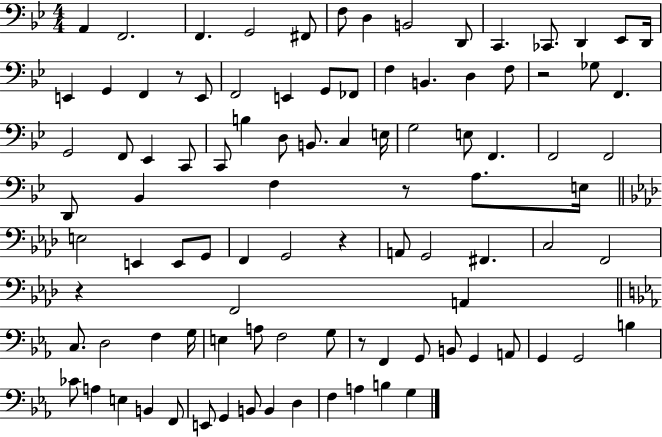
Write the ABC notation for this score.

X:1
T:
M:4/4
L:1/8
K:Bb clef=bass
A,,2 F,,6 | F,,3 G,,4 ^F,, | F, D,2 =B,,4 D,, | C,,3 _C,,3/2 D,,2 E,, D,,/2 |
=E,,2 G,,2 F,,2 z =E,, | F,,4 =E,,2 G,, _F,, | F,2 =B,,3 D,2 F, | z4 _G, F,,3 |
G,,4 F,, E,,2 C,, | C,, =B,2 D, =B,,3/2 C,2 =E,/2 | G,4 =E, F,,3 | F,,4 F,,4 |
D,, B,,2 F,2 z A,3/2 =E,/2 ||
K:Ab clef=bass
=E,4 =E,,2 =E,, G,, | F,,2 G,,4 z2 | =A,, G,,4 ^F,,3 | C,4 F,,4 |
z2 F,,4 =A,,2 ||
K:Eb clef=bass
C,3/2 D,4 F,2 G,/2 | =E,2 =A, F,4 G, | z F,,2 G,, =B,, G,,2 =A,, | G,,2 G,,4 =B,2 |
_C =A,2 =E,2 =B,,2 F,, | =E,, G,,2 =B,, =B,,2 D,2 | F,2 =A,2 =B,2 G,2 |]